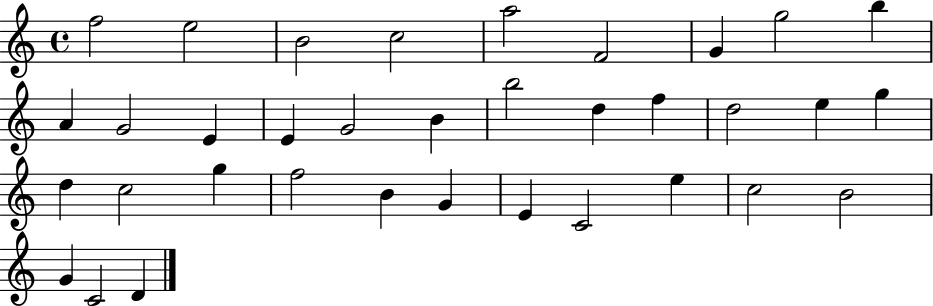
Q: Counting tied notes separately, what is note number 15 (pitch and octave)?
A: B4